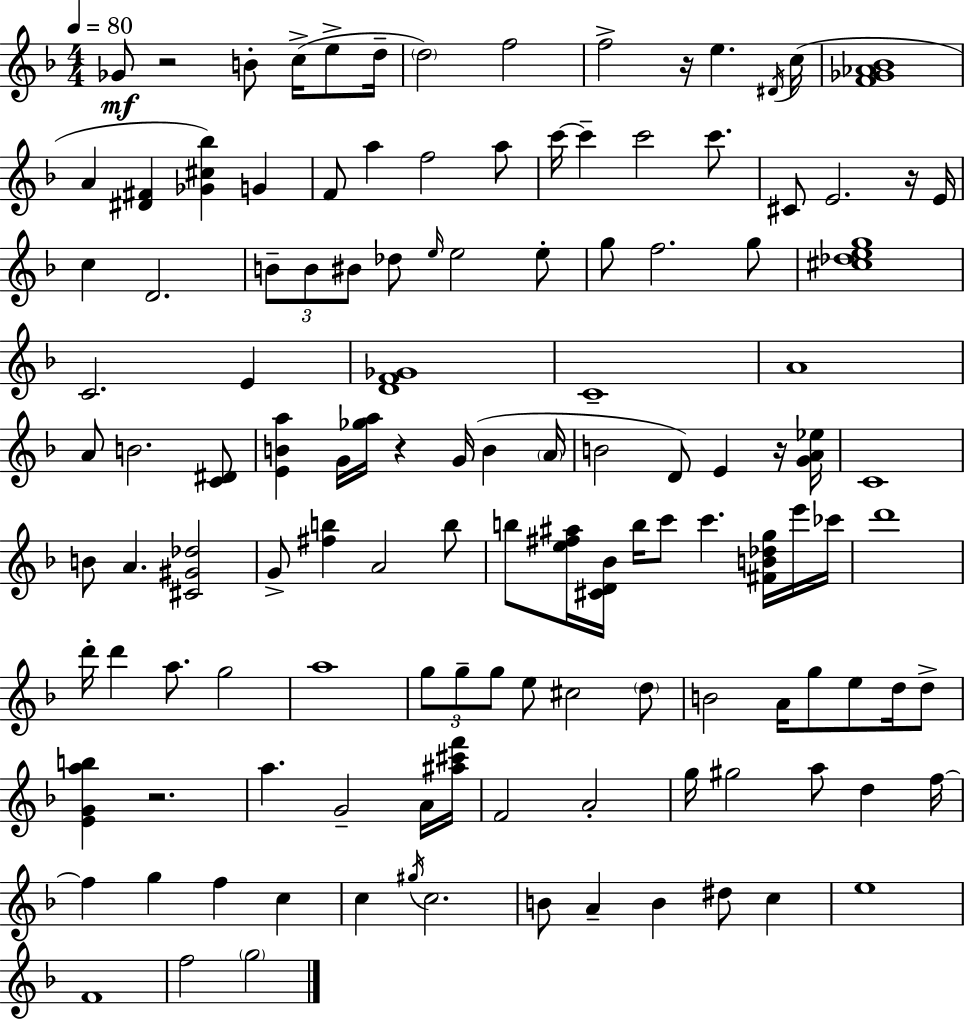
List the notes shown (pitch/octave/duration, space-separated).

Gb4/e R/h B4/e C5/s E5/e D5/s D5/h F5/h F5/h R/s E5/q. {D#4/s} C5/s [F4,Gb4,Ab4,Bb4]/w A4/q [D#4,F#4]/q [Gb4,C#5,Bb5]/q G4/q F4/e A5/q F5/h A5/e C6/s C6/q C6/h C6/e. C#4/e E4/h. R/s E4/s C5/q D4/h. 3(B4/e B4/e B#4/e) Db5/e {E5/s} E5/h E5/e G5/e F5/h. G5/e [C#5,Db5,E5,G5]/w C4/h. E4/q [D4,F4,Gb4]/w C4/w A4/w A4/e B4/h. [C4,D#4]/e [E4,B4,A5]/q G4/s [Gb5,A5]/s R/q G4/s B4/q A4/s B4/h D4/e E4/q R/s [G4,A4,Eb5]/s C4/w B4/e A4/q. [C#4,G#4,Db5]/h G4/e [F#5,B5]/q A4/h B5/e B5/e [E5,F#5,A#5]/s [C#4,D4,Bb4]/s B5/s C6/e C6/q. [F#4,B4,Db5,G5]/s E6/s Cb6/s D6/w D6/s D6/q A5/e. G5/h A5/w 3(G5/e G5/e G5/e) E5/e C#5/h D5/e B4/h A4/s G5/e E5/e D5/s D5/e [E4,G4,A5,B5]/q R/h. A5/q. G4/h A4/s [A#5,C#6,F6]/s F4/h A4/h G5/s G#5/h A5/e D5/q F5/s F5/q G5/q F5/q C5/q C5/q {G#5/s} C5/h. B4/e A4/q B4/q D#5/e C5/q E5/w F4/w F5/h G5/h